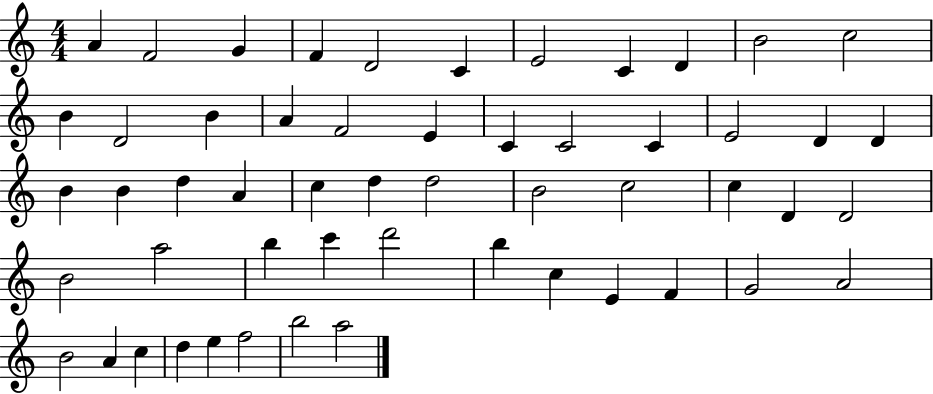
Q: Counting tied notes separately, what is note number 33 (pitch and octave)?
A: C5